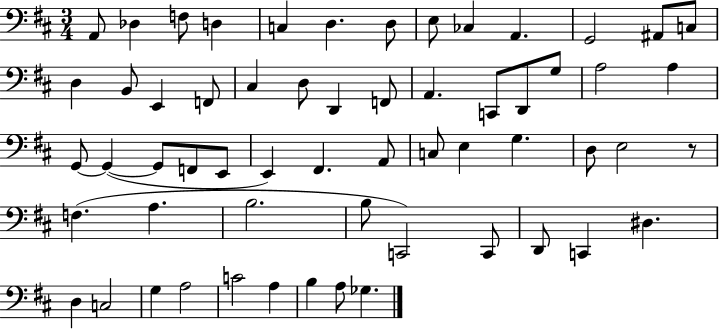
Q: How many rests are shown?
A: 1